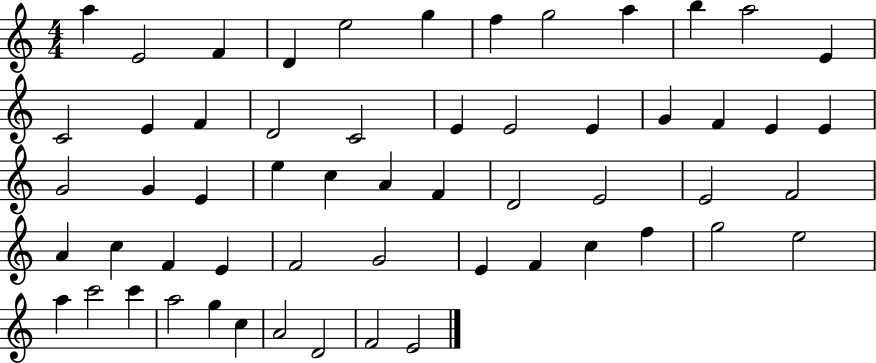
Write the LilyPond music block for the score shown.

{
  \clef treble
  \numericTimeSignature
  \time 4/4
  \key c \major
  a''4 e'2 f'4 | d'4 e''2 g''4 | f''4 g''2 a''4 | b''4 a''2 e'4 | \break c'2 e'4 f'4 | d'2 c'2 | e'4 e'2 e'4 | g'4 f'4 e'4 e'4 | \break g'2 g'4 e'4 | e''4 c''4 a'4 f'4 | d'2 e'2 | e'2 f'2 | \break a'4 c''4 f'4 e'4 | f'2 g'2 | e'4 f'4 c''4 f''4 | g''2 e''2 | \break a''4 c'''2 c'''4 | a''2 g''4 c''4 | a'2 d'2 | f'2 e'2 | \break \bar "|."
}